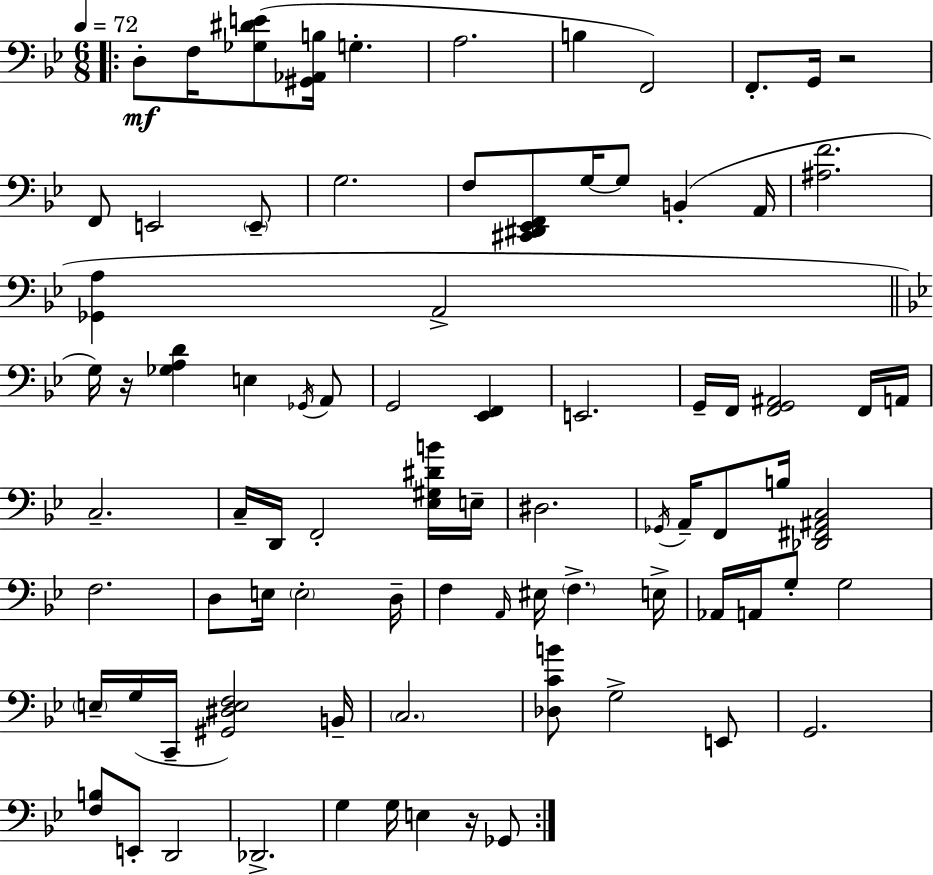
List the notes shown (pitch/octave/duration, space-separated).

D3/e F3/s [Gb3,D#4,E4]/e [G#2,Ab2,B3]/s G3/q. A3/h. B3/q F2/h F2/e. G2/s R/h F2/e E2/h E2/e G3/h. F3/e [C#2,D#2,Eb2,F2]/e G3/s G3/e B2/q A2/s [A#3,F4]/h. [Gb2,A3]/q A2/h G3/s R/s [Gb3,A3,D4]/q E3/q {Gb2/s} A2/e G2/h [Eb2,F2]/q E2/h. G2/s F2/s [F2,G2,A#2]/h F2/s A2/s C3/h. C3/s D2/s F2/h [Eb3,G#3,D#4,B4]/s E3/s D#3/h. {Gb2/s} A2/s F2/e B3/s [Db2,F#2,A#2,C3]/h F3/h. D3/e E3/s E3/h D3/s F3/q {A2/s} E#3/s F3/q. E3/s Ab2/s A2/s G3/e G3/h E3/s G3/s C2/s [G#2,D#3,E3,F3]/h B2/s C3/h. [Db3,C4,B4]/e G3/h E2/e G2/h. [F3,B3]/e E2/e D2/h Db2/h. G3/q G3/s E3/q R/s Gb2/e